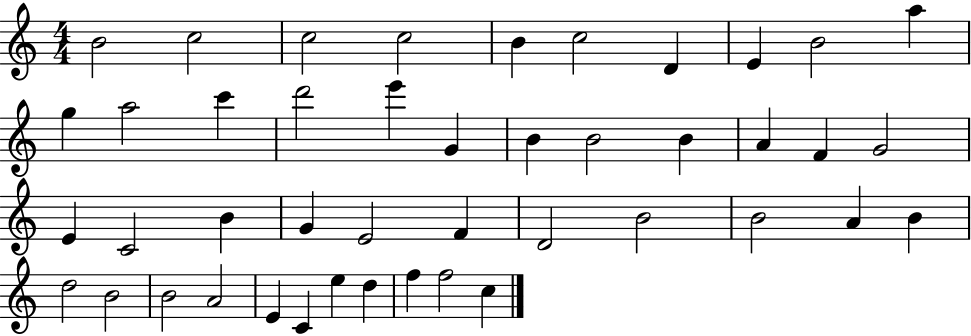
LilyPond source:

{
  \clef treble
  \numericTimeSignature
  \time 4/4
  \key c \major
  b'2 c''2 | c''2 c''2 | b'4 c''2 d'4 | e'4 b'2 a''4 | \break g''4 a''2 c'''4 | d'''2 e'''4 g'4 | b'4 b'2 b'4 | a'4 f'4 g'2 | \break e'4 c'2 b'4 | g'4 e'2 f'4 | d'2 b'2 | b'2 a'4 b'4 | \break d''2 b'2 | b'2 a'2 | e'4 c'4 e''4 d''4 | f''4 f''2 c''4 | \break \bar "|."
}